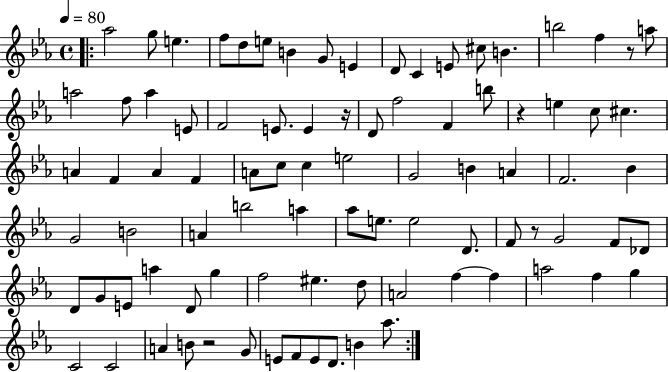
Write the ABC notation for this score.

X:1
T:
M:C
L:1/8
Q:1/4=80
K:Eb
|: a4 g =e3 | f d =e =B2 G =E2 | D C2 =E ^c =B3 | =b4 f2 z =a |
=a4 f =a2 =E | F4 =E3/2 =E2 z/2 | D f4 F2 =b | z2 =e2 c ^c3 |
=A2 F2 =A2 F2 | =A c c2 =e4 | G4 =B2 =A2 | F6 B2 |
G4 =B4 | =A2 =b4 =a2 | a =e3/2 =e4 D3/2 | F z G4 F _D |
D G =E =a2 D g2 | f4 ^e3 d | =A4 f2- f2 | =a4 f2 g2 |
C4 C4 | =A2 =B z4 G | =E F =E D3/2 =B2 a3/2 :|